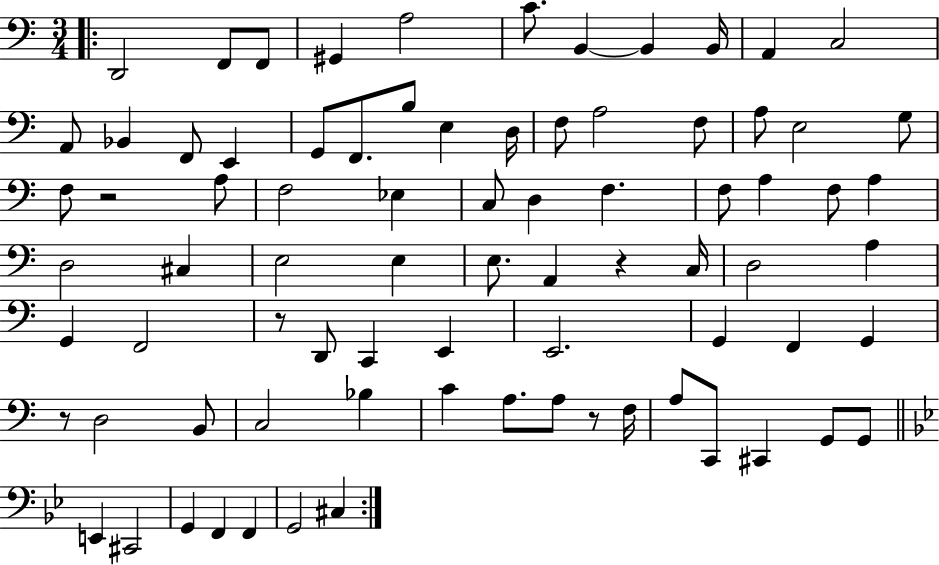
{
  \clef bass
  \numericTimeSignature
  \time 3/4
  \key c \major
  \repeat volta 2 { \bar ".|:" d,2 f,8 f,8 | gis,4 a2 | c'8. b,4~ b,4 b,16 | a,4 c2 | \break a,8 bes,4 f,8 e,4 | g,8 f,8. b8 e4 d16 | f8 a2 f8 | a8 e2 g8 | \break f8 r2 a8 | f2 ees4 | c8 d4 f4. | f8 a4 f8 a4 | \break d2 cis4 | e2 e4 | e8. a,4 r4 c16 | d2 a4 | \break g,4 f,2 | r8 d,8 c,4 e,4 | e,2. | g,4 f,4 g,4 | \break r8 d2 b,8 | c2 bes4 | c'4 a8. a8 r8 f16 | a8 c,8 cis,4 g,8 g,8 | \break \bar "||" \break \key g \minor e,4 cis,2 | g,4 f,4 f,4 | g,2 cis4 | }
}